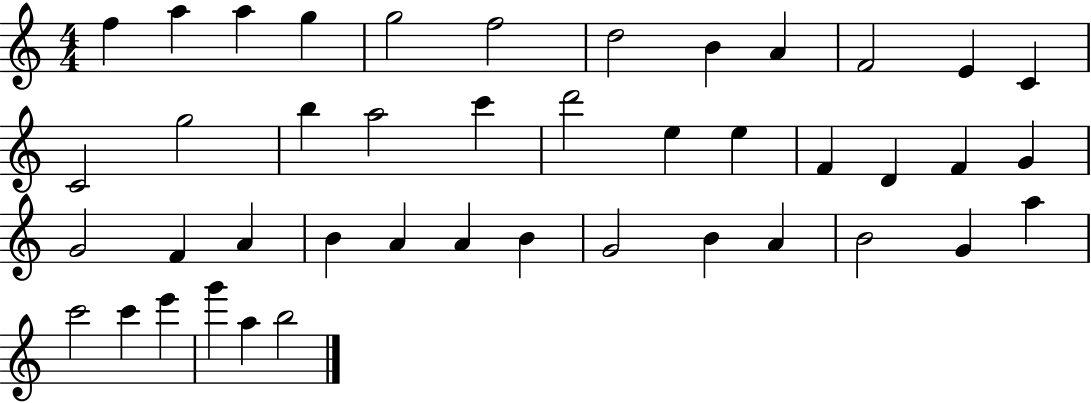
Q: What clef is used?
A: treble